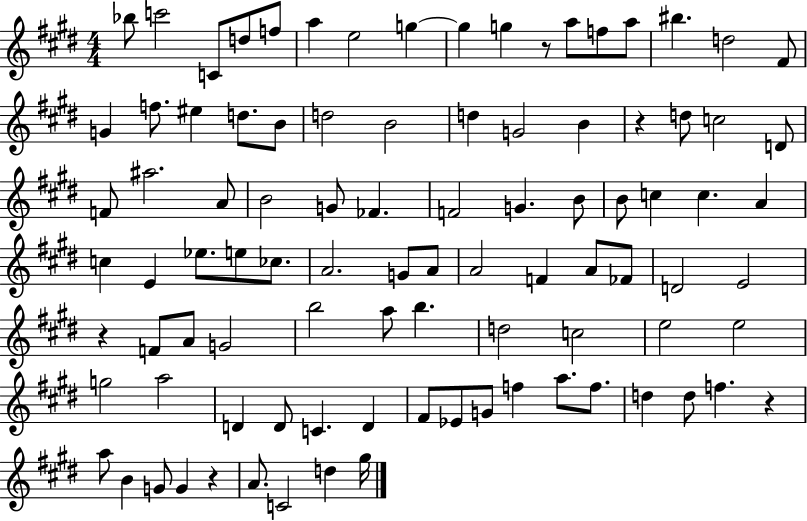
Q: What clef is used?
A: treble